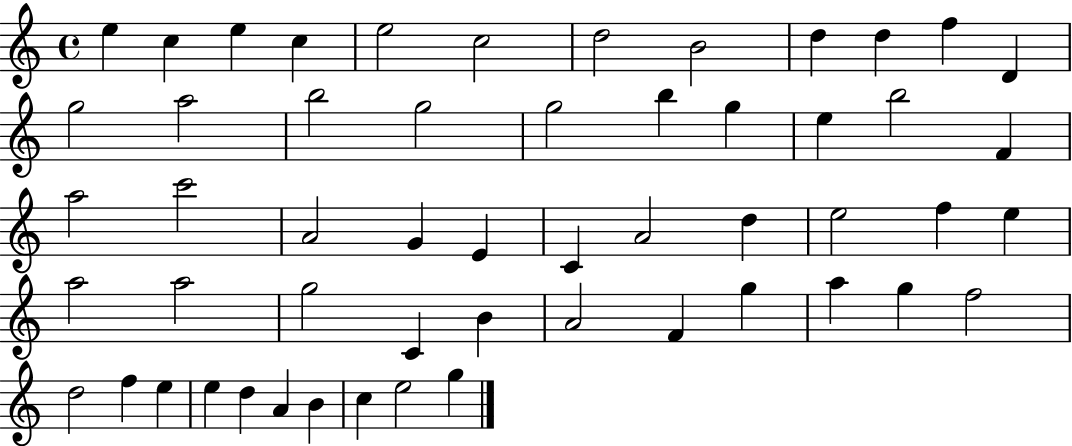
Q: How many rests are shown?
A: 0